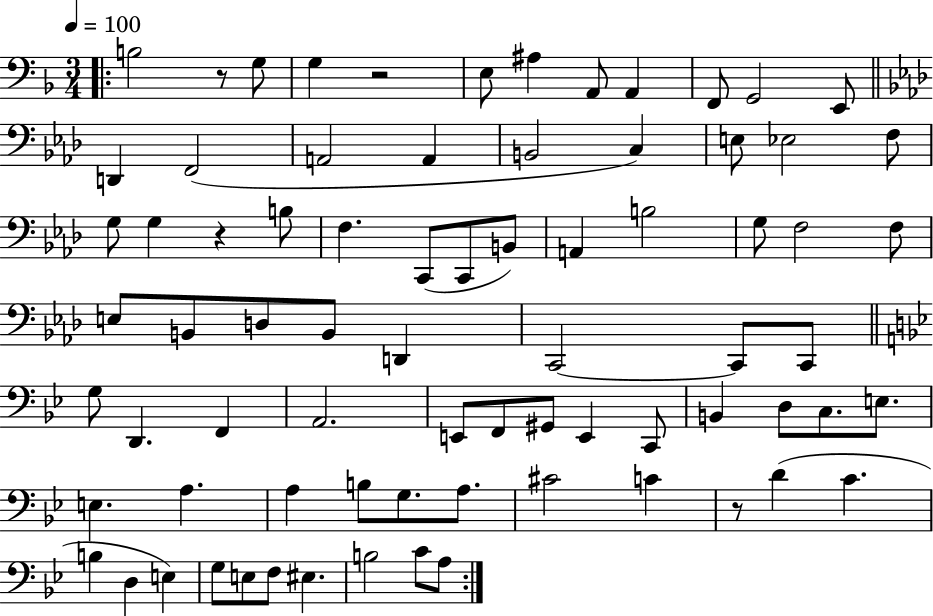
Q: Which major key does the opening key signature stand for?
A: F major